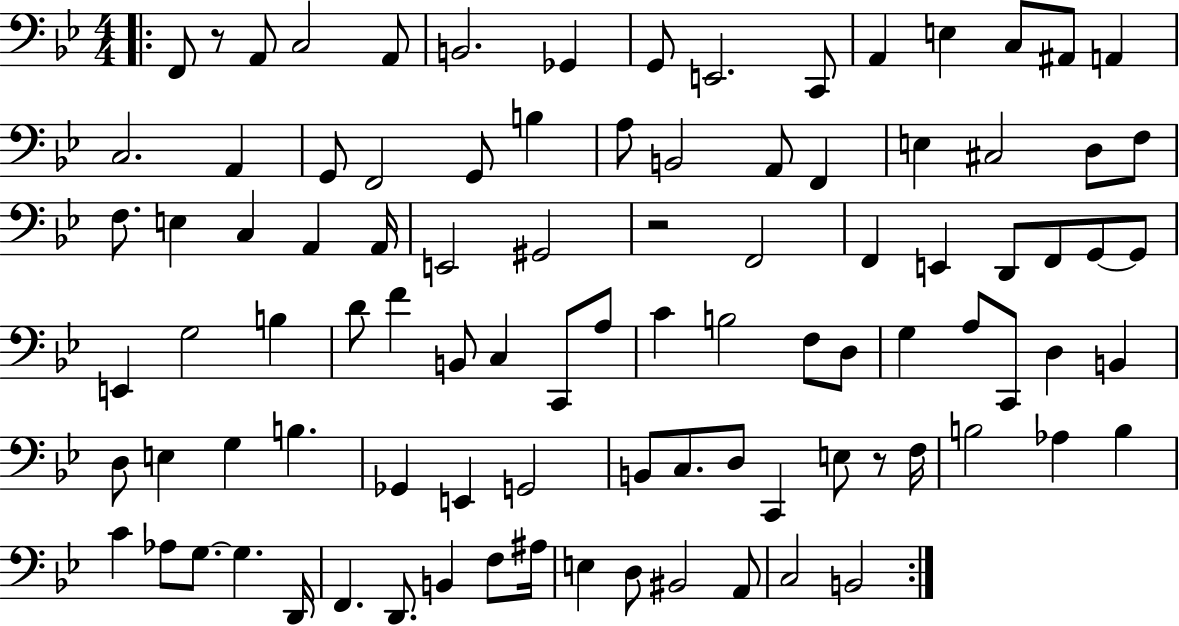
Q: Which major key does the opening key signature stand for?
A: Bb major